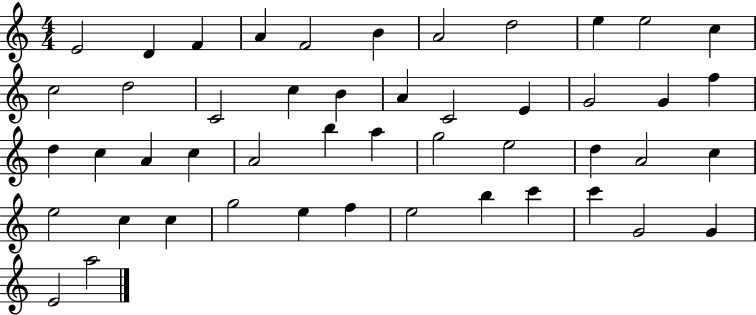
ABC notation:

X:1
T:
M:4/4
L:1/8
K:C
E4 D2 F2 | A2 F4 B2 | A4 d4 | e2 e4 c2 |
c4 d4 | C4 c2 B2 | A2 C4 E2 | G4 G2 f2 |
d2 c2 A2 c2 | A4 b2 a2 | g4 e4 | d2 A4 c2 |
e4 c2 c2 | g4 e2 f2 | e4 b2 c'2 | c'2 G4 G2 |
E4 a4 |]